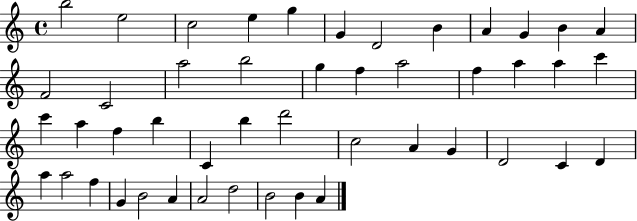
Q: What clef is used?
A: treble